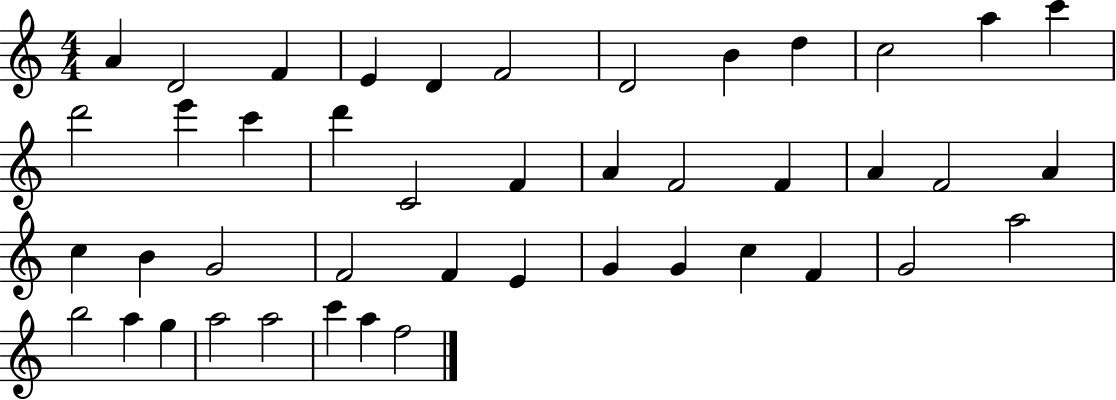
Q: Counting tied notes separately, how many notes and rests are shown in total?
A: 44